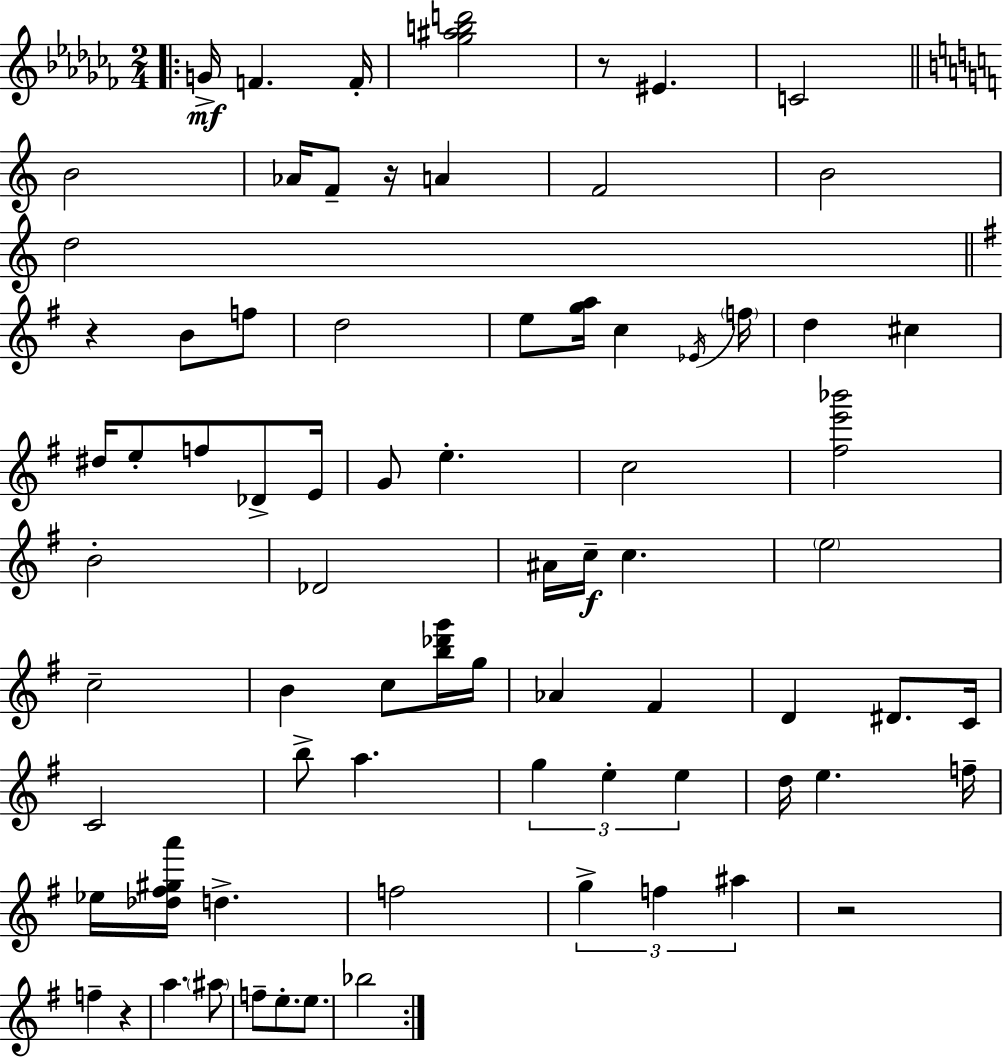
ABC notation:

X:1
T:
M:2/4
L:1/8
K:Abm
|: !mf!!accent!=G/2 =F3 .=F/2 | [g^a=b=d']4 | z ^E3 | =C4 ||
K:C
B4 | _A/2 !tenuto!F z/2 =A2 | F4 | B4 |
d4 ||
K:Em
z2 B =f | d4 | e [ga]/2 c2 {/_E/2} =f/2 | d2 ^c2 |
^d/2 .e =f !accent!_D E/2 | G .e3 | c4 | [fe'_b']4 |
.B4 | _D4 | ^A/2 !f!!tenuto!c/2 c3 | e4 |
!tenuto!c4 | B2 c [b_d'g']/2 g/2 | _A2 F2 | D2 ^D3/2 C/2 |
C4 | !accent!b a3 | (3g2 .e2 e2 | d/2 e3 !tenuto!=f/2 |
_e/2 [_df^ga']/2 !accent!=d3 | =f4 | (3!accent!g2 =f2 ^a2 | z4 |
!tenuto!=f2 z2 | a3 ^a | !tenuto!=f .e3/2 e3/2 | _b4 :|